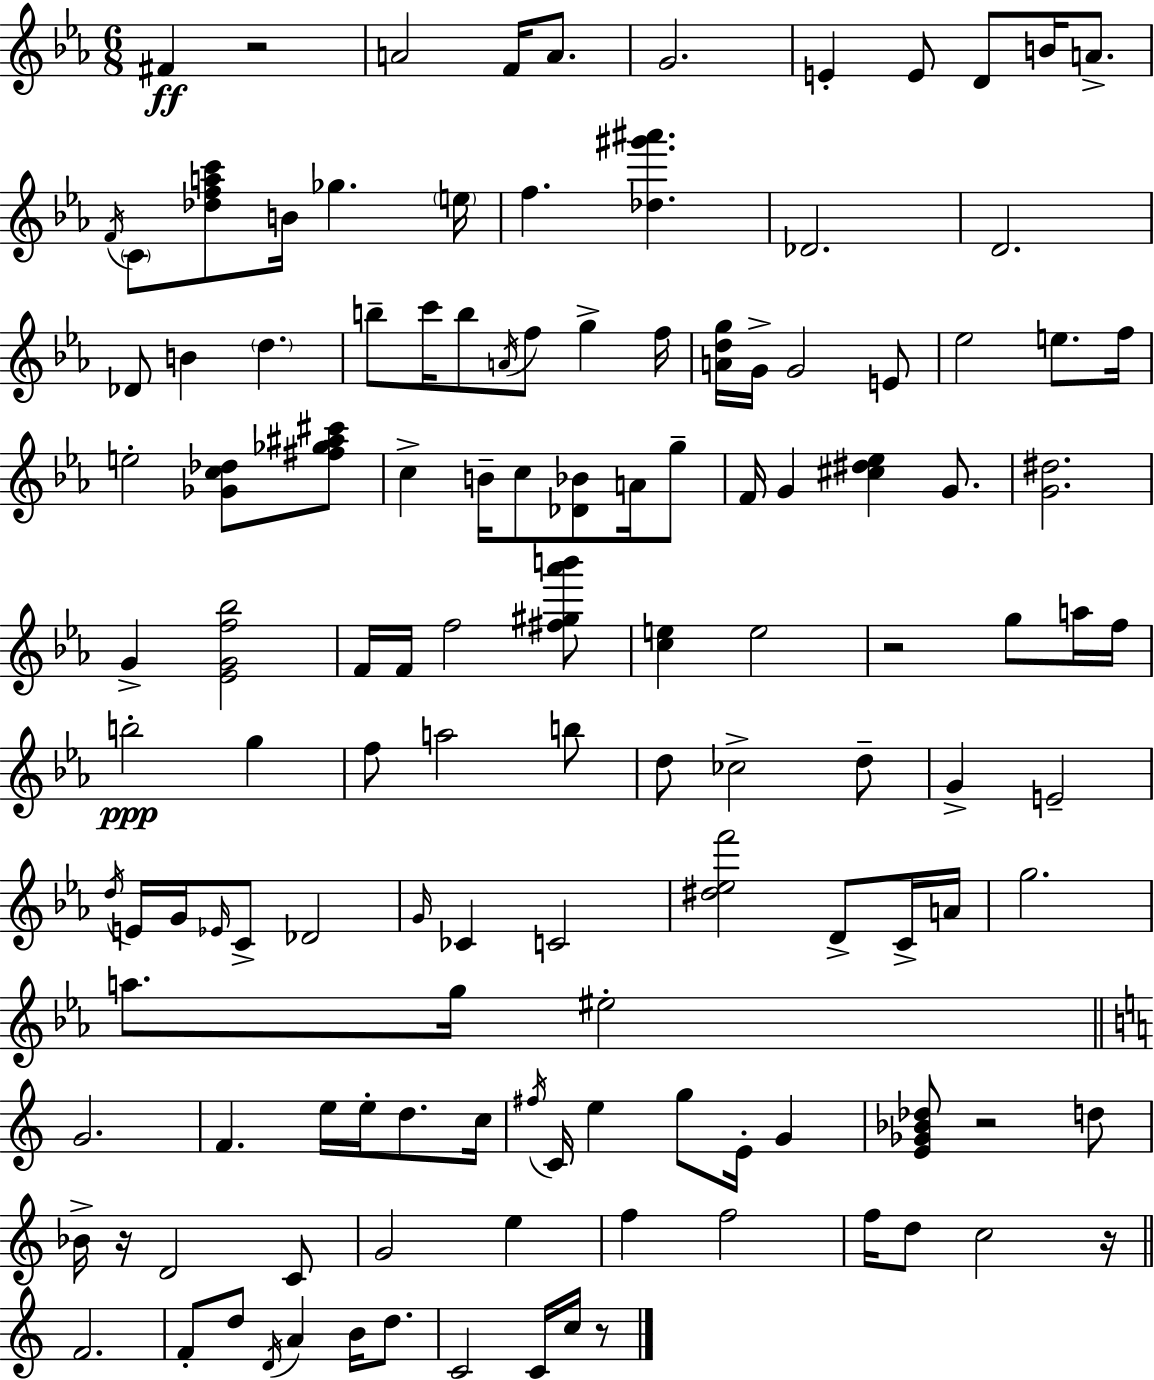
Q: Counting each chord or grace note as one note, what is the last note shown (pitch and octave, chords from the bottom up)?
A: C5